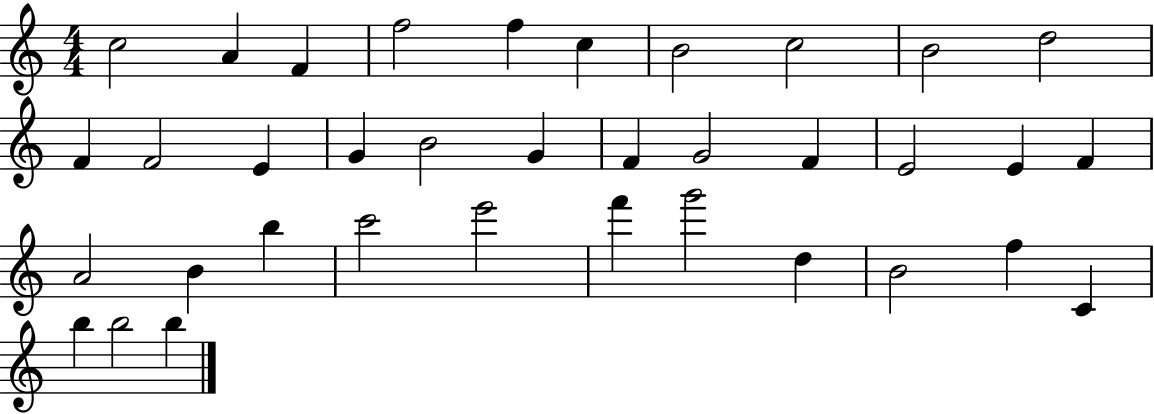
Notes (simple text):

C5/h A4/q F4/q F5/h F5/q C5/q B4/h C5/h B4/h D5/h F4/q F4/h E4/q G4/q B4/h G4/q F4/q G4/h F4/q E4/h E4/q F4/q A4/h B4/q B5/q C6/h E6/h F6/q G6/h D5/q B4/h F5/q C4/q B5/q B5/h B5/q